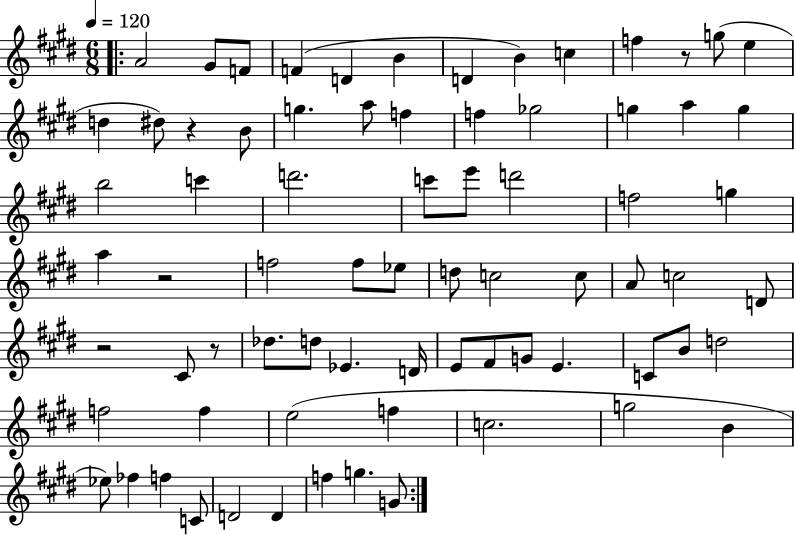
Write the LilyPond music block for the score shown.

{
  \clef treble
  \numericTimeSignature
  \time 6/8
  \key e \major
  \tempo 4 = 120
  \repeat volta 2 { \bar ".|:" a'2 gis'8 f'8 | f'4( d'4 b'4 | d'4 b'4) c''4 | f''4 r8 g''8( e''4 | \break d''4 dis''8) r4 b'8 | g''4. a''8 f''4 | f''4 ges''2 | g''4 a''4 g''4 | \break b''2 c'''4 | d'''2. | c'''8 e'''8 d'''2 | f''2 g''4 | \break a''4 r2 | f''2 f''8 ees''8 | d''8 c''2 c''8 | a'8 c''2 d'8 | \break r2 cis'8 r8 | des''8. d''8 ees'4. d'16 | e'8 fis'8 g'8 e'4. | c'8 b'8 d''2 | \break f''2 f''4 | e''2( f''4 | c''2. | g''2 b'4 | \break ees''8) fes''4 f''4 c'8 | d'2 d'4 | f''4 g''4. g'8 | }
}